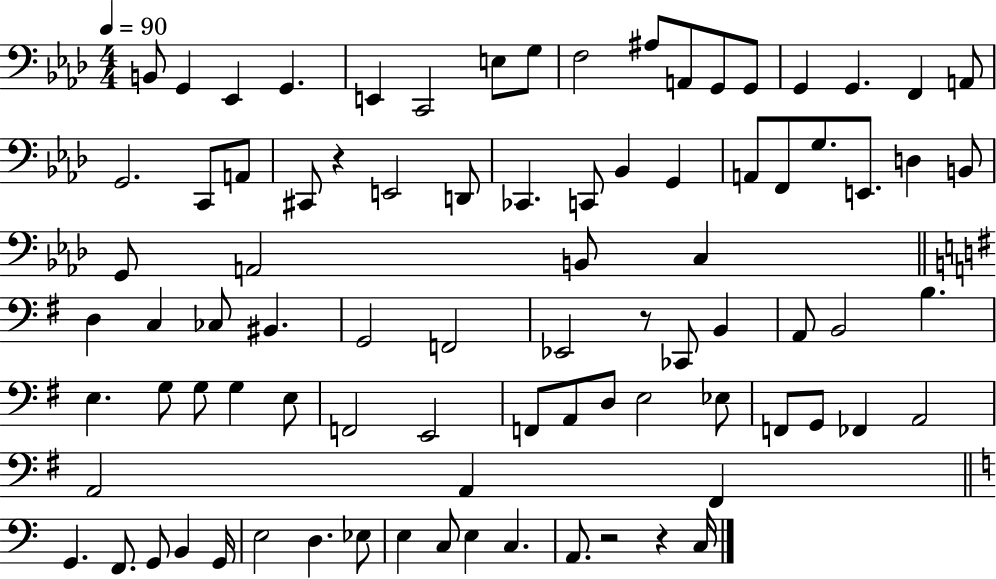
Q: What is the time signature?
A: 4/4